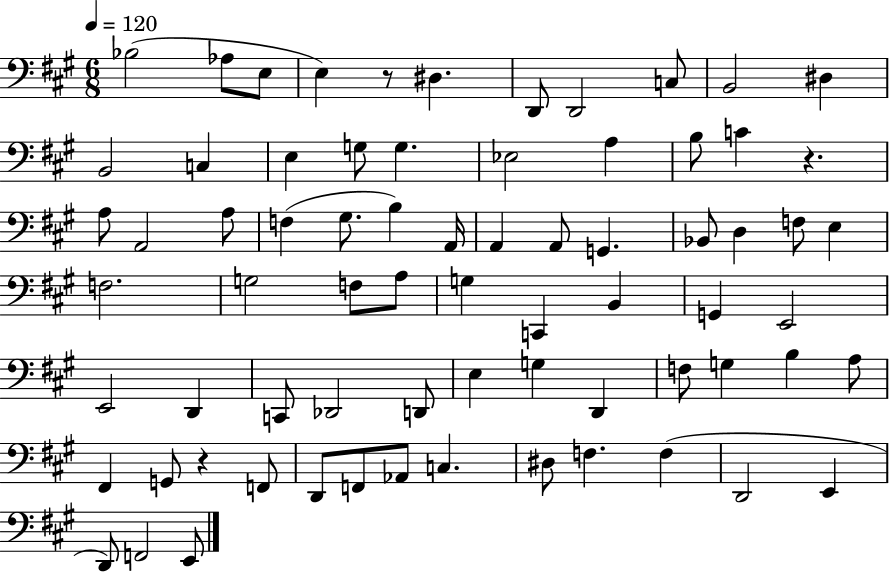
{
  \clef bass
  \numericTimeSignature
  \time 6/8
  \key a \major
  \tempo 4 = 120
  bes2( aes8 e8 | e4) r8 dis4. | d,8 d,2 c8 | b,2 dis4 | \break b,2 c4 | e4 g8 g4. | ees2 a4 | b8 c'4 r4. | \break a8 a,2 a8 | f4( gis8. b4) a,16 | a,4 a,8 g,4. | bes,8 d4 f8 e4 | \break f2. | g2 f8 a8 | g4 c,4 b,4 | g,4 e,2 | \break e,2 d,4 | c,8 des,2 d,8 | e4 g4 d,4 | f8 g4 b4 a8 | \break fis,4 g,8 r4 f,8 | d,8 f,8 aes,8 c4. | dis8 f4. f4( | d,2 e,4 | \break d,8) f,2 e,8 | \bar "|."
}